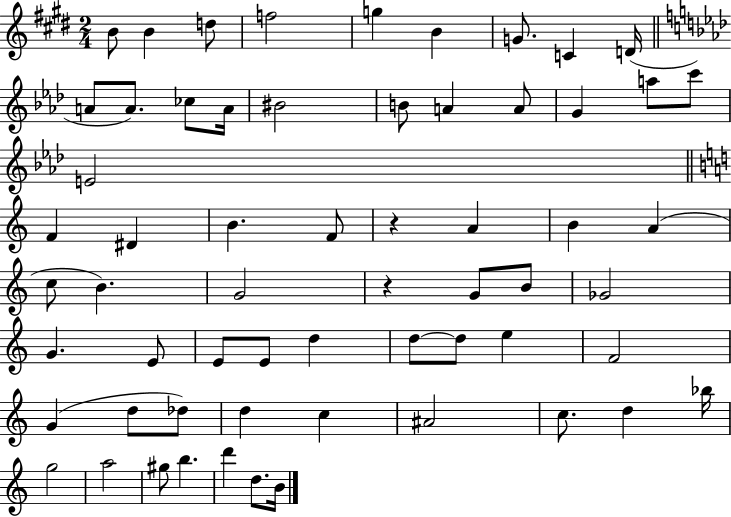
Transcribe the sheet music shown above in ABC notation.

X:1
T:
M:2/4
L:1/8
K:E
B B2 =d | =f4 | =g2 B2 | =G3/2 =C2 (=D/2 ||
K:Ab
=A =A3/2) _c =A/2 | ^B4 | =B =A2 =A | G2 =a c' |
=E4 ||
K:Am
F2 ^D2 | B3 F | z2 A2 | B2 (A2 |
c B3) | G4 | z2 G B | _G4 |
G3 E | E E d2 | d- d e2 | F4 |
(G2 d _d) | d2 c2 | ^A4 | c3/2 d2 _b/2 |
g4 | a4 | ^g b3 | d'2 d3/2 B/2 |]